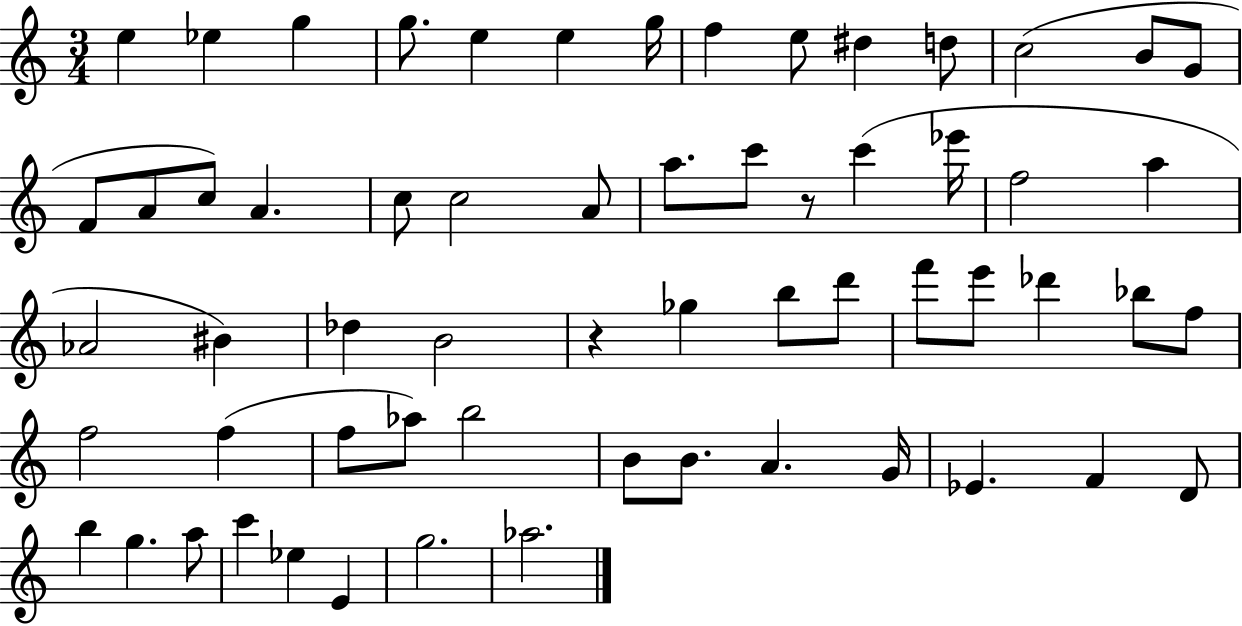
X:1
T:
M:3/4
L:1/8
K:C
e2 _e2 g2 | g3/2 e2 e2 g/2 | f2 e ^d2 =d | (c4 B G |
F A c) A3 | c c4 A | a3/2 c' z (c'2 _e'/2 | f4 a2 |
_A4 ^B2) | _d2 B4 | z2 _g2 b d' | f' e' _d'2 _b f |
f4 (f2 | f _a) b4 | B B3/2 A3 G/2 | _E3 F2 D |
b2 g3 a | c'2 _e2 =E2 | g6 | _a6 |]